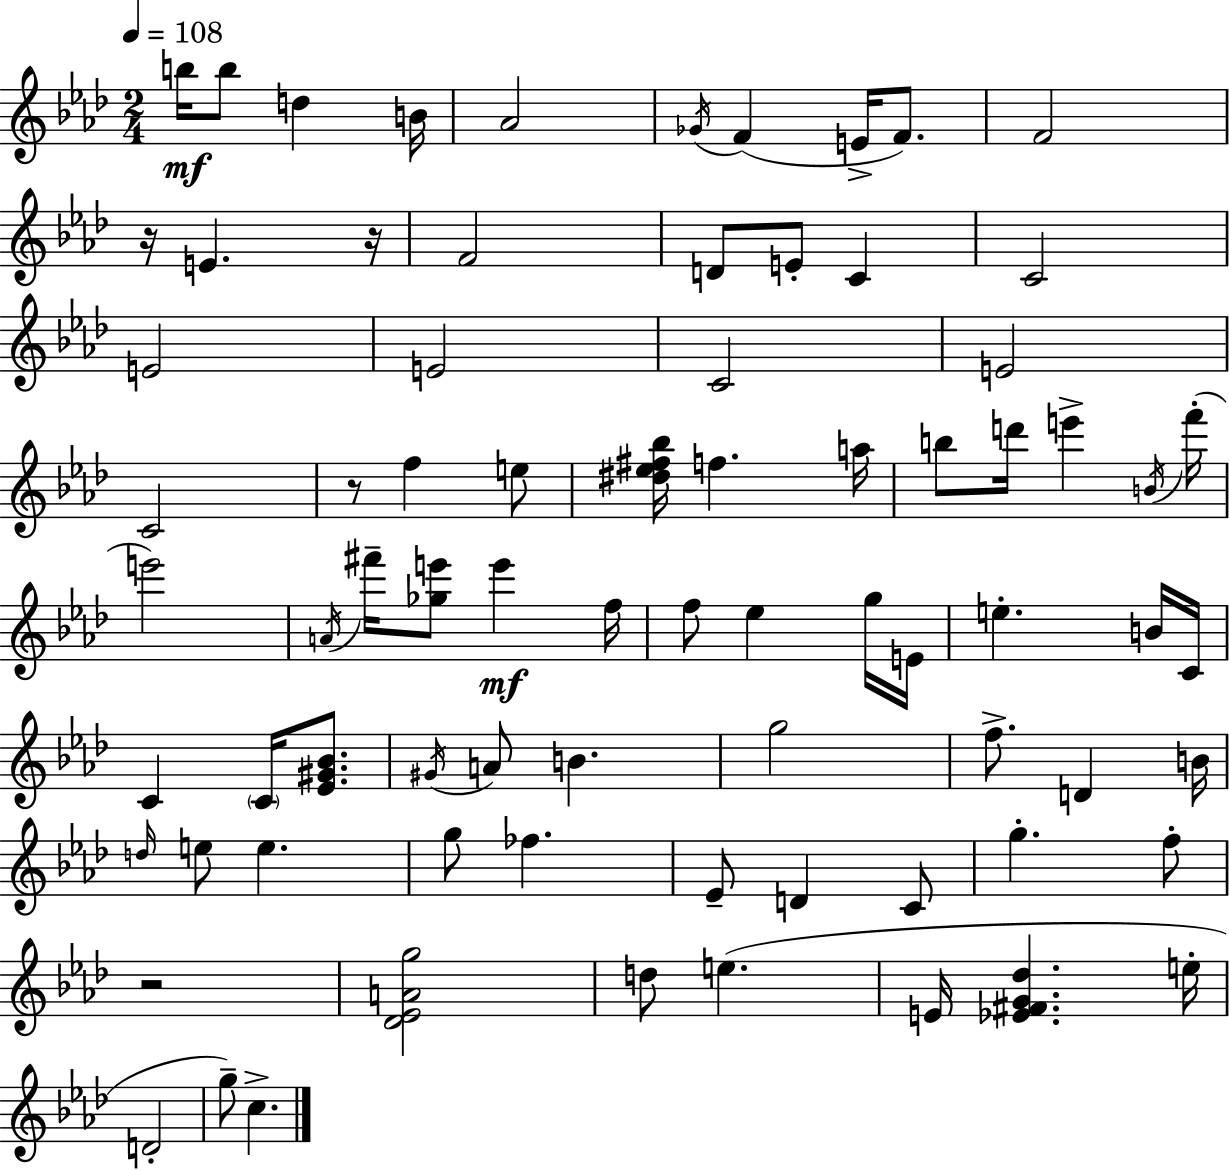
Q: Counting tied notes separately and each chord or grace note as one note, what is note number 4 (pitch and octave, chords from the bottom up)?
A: B4